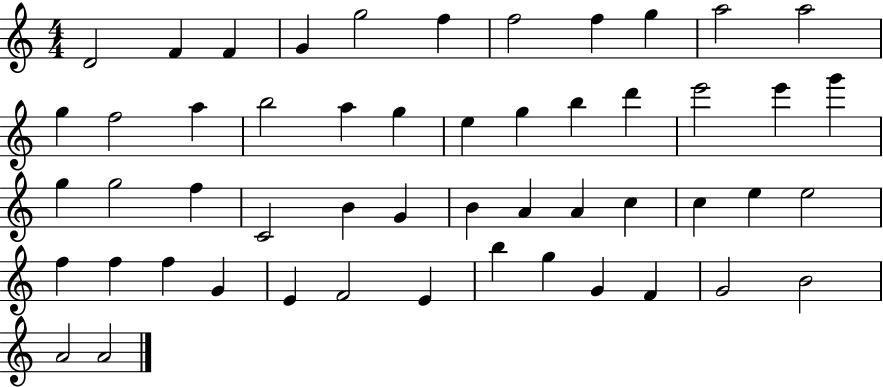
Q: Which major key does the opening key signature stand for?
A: C major